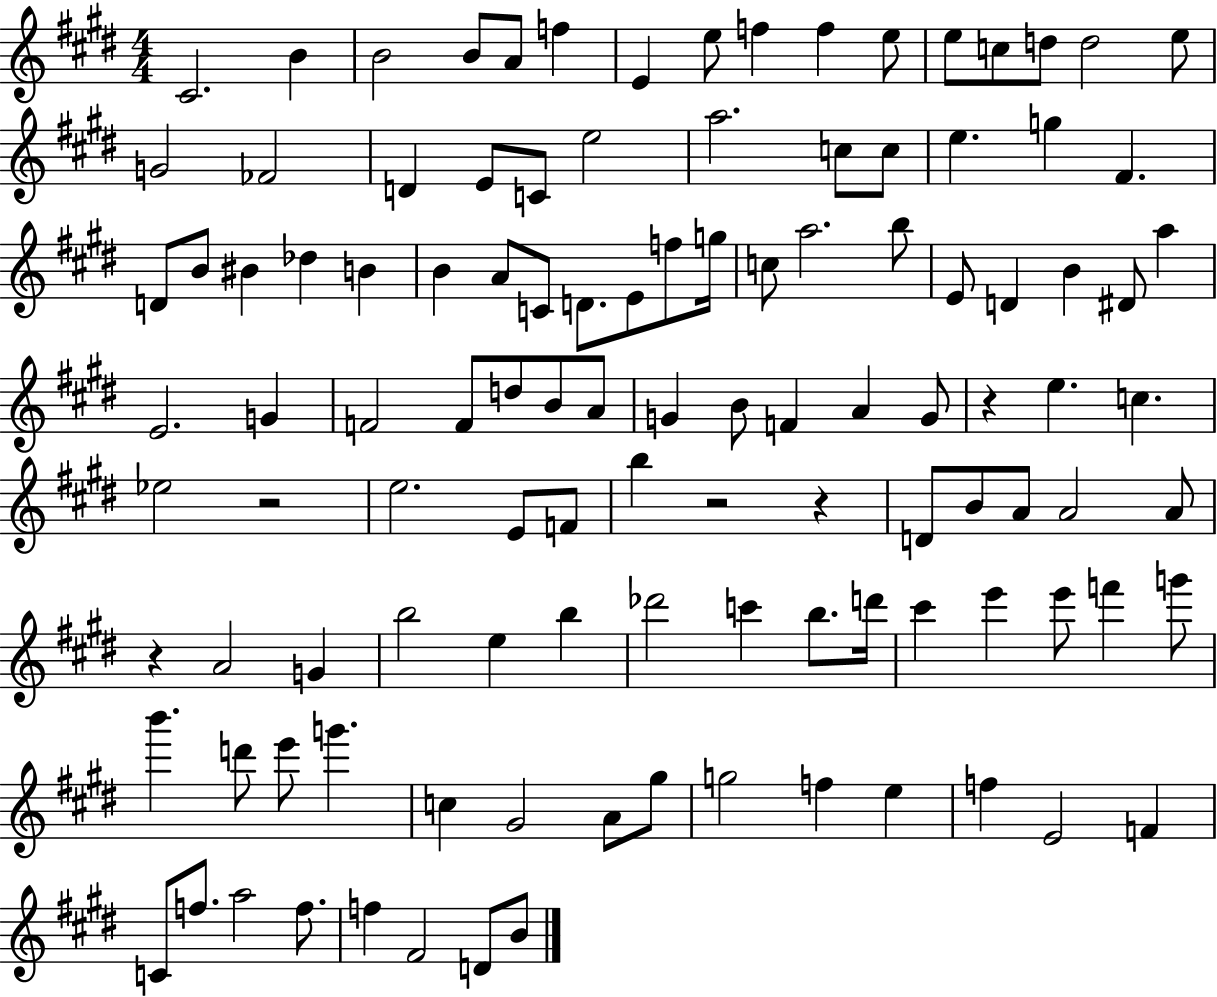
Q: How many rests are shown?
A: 5